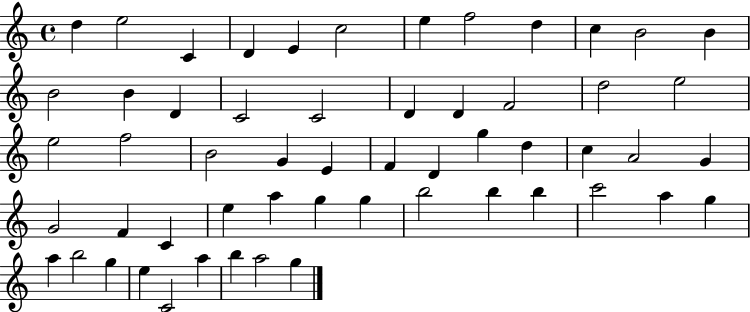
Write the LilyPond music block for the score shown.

{
  \clef treble
  \time 4/4
  \defaultTimeSignature
  \key c \major
  d''4 e''2 c'4 | d'4 e'4 c''2 | e''4 f''2 d''4 | c''4 b'2 b'4 | \break b'2 b'4 d'4 | c'2 c'2 | d'4 d'4 f'2 | d''2 e''2 | \break e''2 f''2 | b'2 g'4 e'4 | f'4 d'4 g''4 d''4 | c''4 a'2 g'4 | \break g'2 f'4 c'4 | e''4 a''4 g''4 g''4 | b''2 b''4 b''4 | c'''2 a''4 g''4 | \break a''4 b''2 g''4 | e''4 c'2 a''4 | b''4 a''2 g''4 | \bar "|."
}